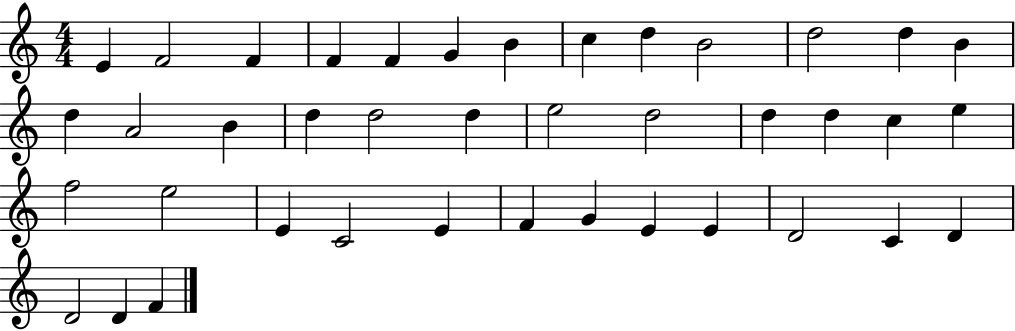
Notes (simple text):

E4/q F4/h F4/q F4/q F4/q G4/q B4/q C5/q D5/q B4/h D5/h D5/q B4/q D5/q A4/h B4/q D5/q D5/h D5/q E5/h D5/h D5/q D5/q C5/q E5/q F5/h E5/h E4/q C4/h E4/q F4/q G4/q E4/q E4/q D4/h C4/q D4/q D4/h D4/q F4/q